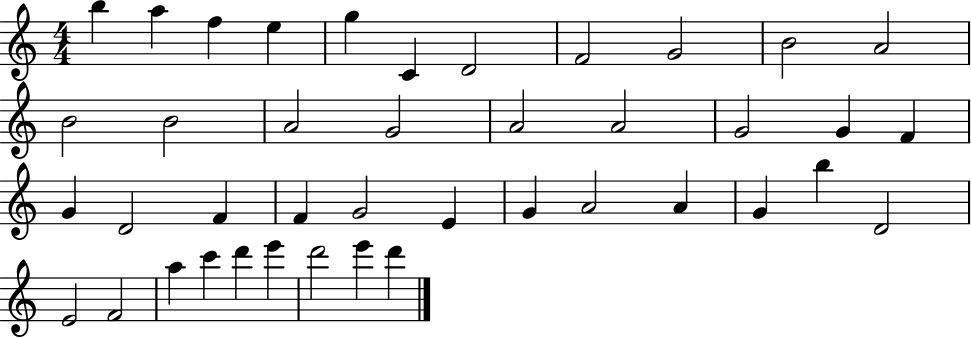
{
  \clef treble
  \numericTimeSignature
  \time 4/4
  \key c \major
  b''4 a''4 f''4 e''4 | g''4 c'4 d'2 | f'2 g'2 | b'2 a'2 | \break b'2 b'2 | a'2 g'2 | a'2 a'2 | g'2 g'4 f'4 | \break g'4 d'2 f'4 | f'4 g'2 e'4 | g'4 a'2 a'4 | g'4 b''4 d'2 | \break e'2 f'2 | a''4 c'''4 d'''4 e'''4 | d'''2 e'''4 d'''4 | \bar "|."
}